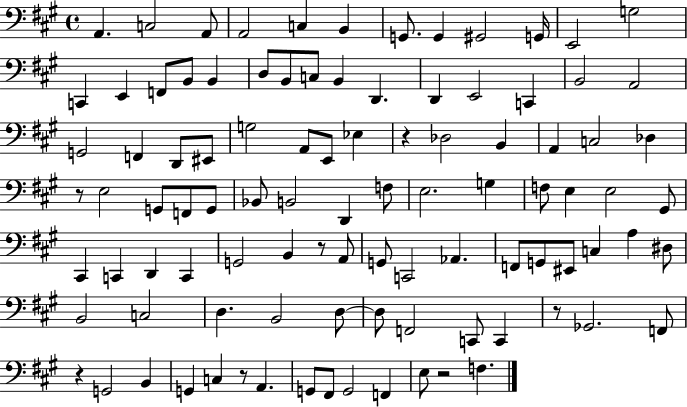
A2/q. C3/h A2/e A2/h C3/q B2/q G2/e. G2/q G#2/h G2/s E2/h G3/h C2/q E2/q F2/e B2/e B2/q D3/e B2/e C3/e B2/q D2/q. D2/q E2/h C2/q B2/h A2/h G2/h F2/q D2/e E#2/e G3/h A2/e E2/e Eb3/q R/q Db3/h B2/q A2/q C3/h Db3/q R/e E3/h G2/e F2/e G2/e Bb2/e B2/h D2/q F3/e E3/h. G3/q F3/e E3/q E3/h G#2/e C#2/q C2/q D2/q C2/q G2/h B2/q R/e A2/e G2/e C2/h Ab2/q. F2/e G2/e E#2/e C3/q A3/q D#3/e B2/h C3/h D3/q. B2/h D3/e D3/e F2/h C2/e C2/q R/e Gb2/h. F2/e R/q G2/h B2/q G2/q C3/q R/e A2/q. G2/e F#2/e G2/h F2/q E3/e R/h F3/q.